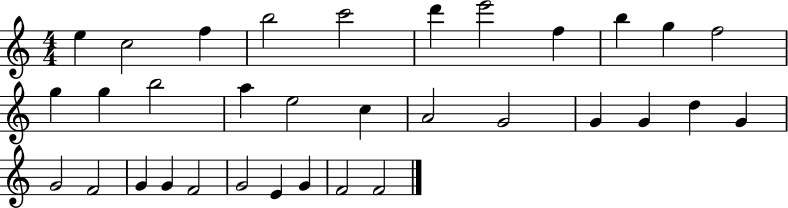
E5/q C5/h F5/q B5/h C6/h D6/q E6/h F5/q B5/q G5/q F5/h G5/q G5/q B5/h A5/q E5/h C5/q A4/h G4/h G4/q G4/q D5/q G4/q G4/h F4/h G4/q G4/q F4/h G4/h E4/q G4/q F4/h F4/h